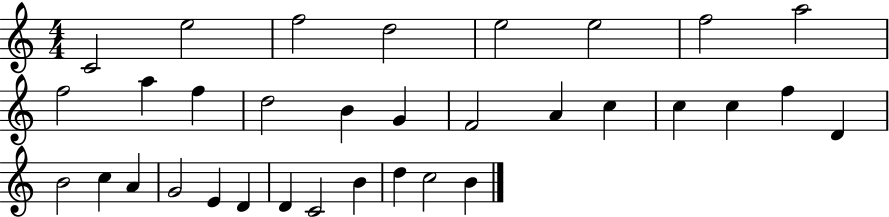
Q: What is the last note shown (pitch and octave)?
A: B4